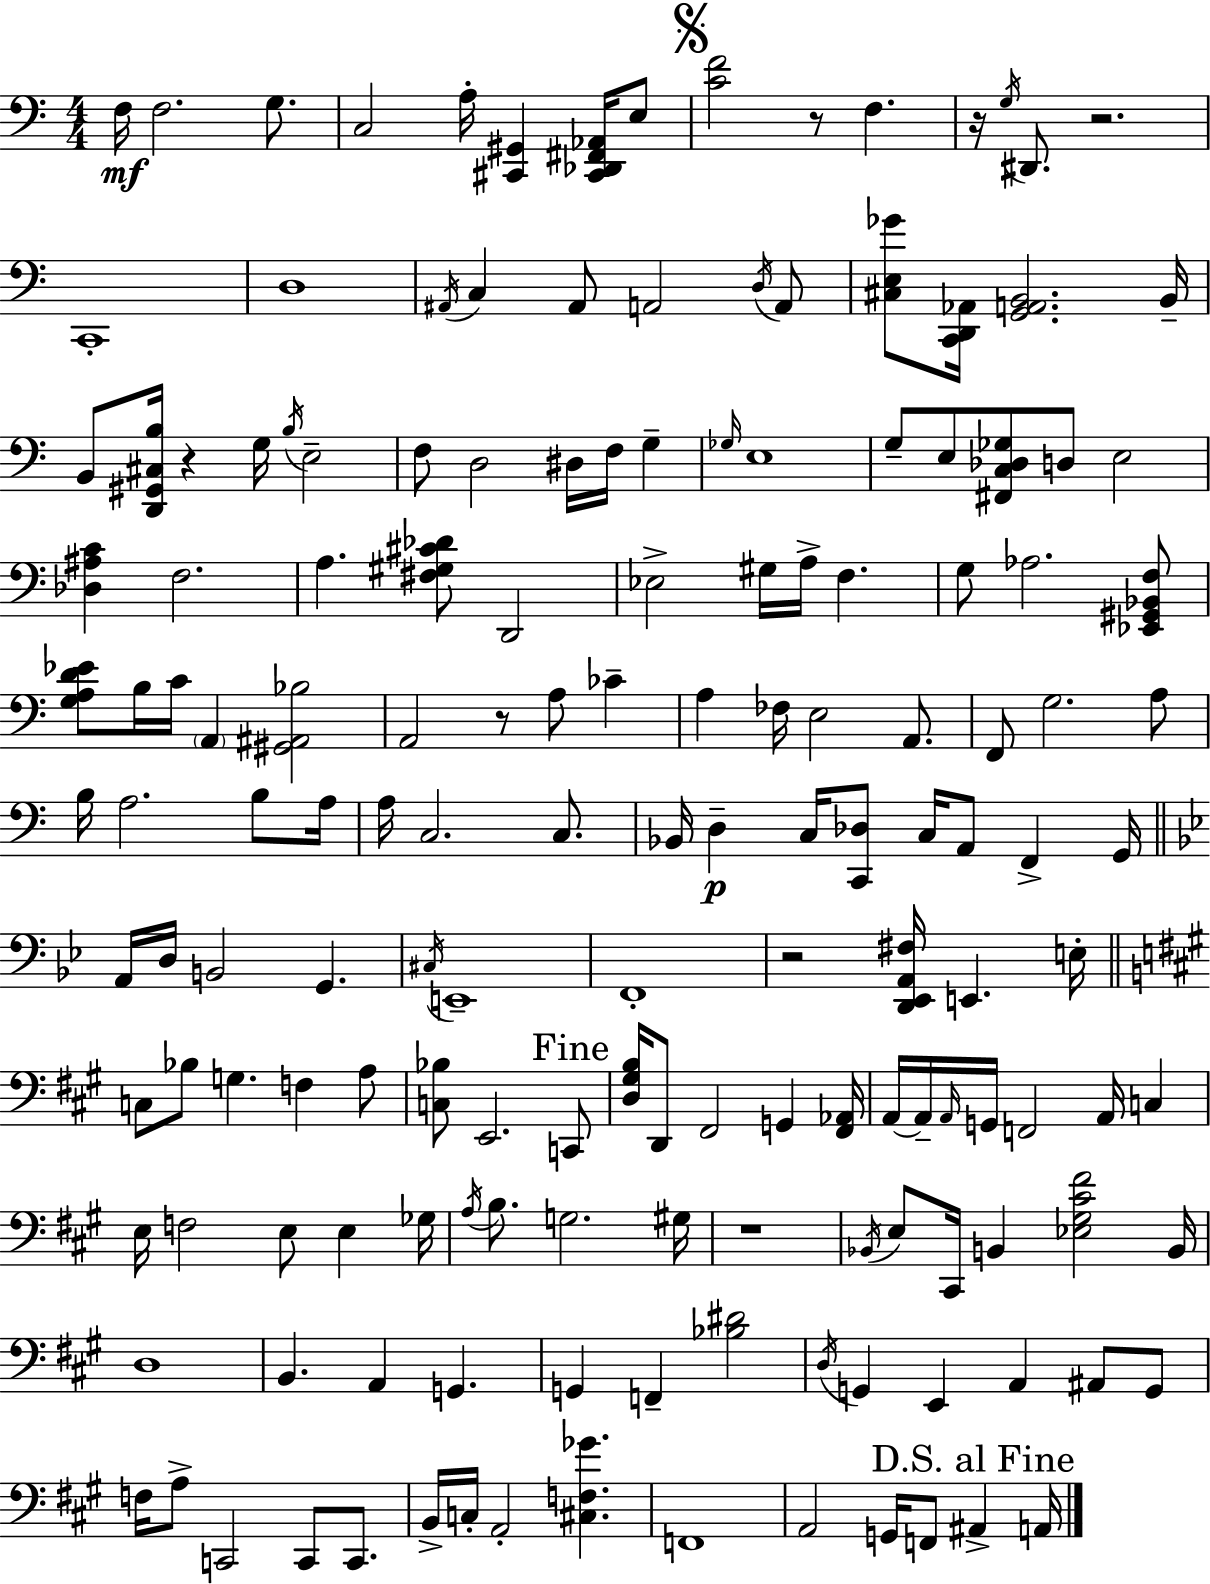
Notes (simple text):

F3/s F3/h. G3/e. C3/h A3/s [C#2,G#2]/q [C#2,Db2,F#2,Ab2]/s E3/e [C4,F4]/h R/e F3/q. R/s {G3/s} D#2/e. R/h. C2/w D3/w {A#2/s} C3/q A#2/e A2/h {D3/s} A2/e [C#3,E3,Gb4]/e [C2,D2,Ab2]/s [G2,A2,B2]/h. B2/s B2/e [D2,G#2,C#3,B3]/s R/q G3/s {B3/s} E3/h F3/e D3/h D#3/s F3/s G3/q {Gb3/s} E3/w G3/e E3/e [F#2,C3,Db3,Gb3]/e D3/e E3/h [Db3,A#3,C4]/q F3/h. A3/q. [F#3,G#3,C#4,Db4]/e D2/h Eb3/h G#3/s A3/s F3/q. G3/e Ab3/h. [Eb2,G#2,Bb2,F3]/e [G3,A3,D4,Eb4]/e B3/s C4/s A2/q [G#2,A#2,Bb3]/h A2/h R/e A3/e Cb4/q A3/q Fb3/s E3/h A2/e. F2/e G3/h. A3/e B3/s A3/h. B3/e A3/s A3/s C3/h. C3/e. Bb2/s D3/q C3/s [C2,Db3]/e C3/s A2/e F2/q G2/s A2/s D3/s B2/h G2/q. {C#3/s} E2/w F2/w R/h [D2,Eb2,A2,F#3]/s E2/q. E3/s C3/e Bb3/e G3/q. F3/q A3/e [C3,Bb3]/e E2/h. C2/e [D3,G#3,B3]/s D2/e F#2/h G2/q [F#2,Ab2]/s A2/s A2/s {A2/s} G2/s F2/h A2/s C3/q E3/s F3/h E3/e E3/q Gb3/s {A3/s} B3/e. G3/h. G#3/s R/w {Bb2/s} E3/e C#2/s B2/q [Eb3,G#3,C#4,F#4]/h B2/s D3/w B2/q. A2/q G2/q. G2/q F2/q [Bb3,D#4]/h {D3/s} G2/q E2/q A2/q A#2/e G2/e F3/s A3/e C2/h C2/e C2/e. B2/s C3/s A2/h [C#3,F3,Gb4]/q. F2/w A2/h G2/s F2/e A#2/q A2/s